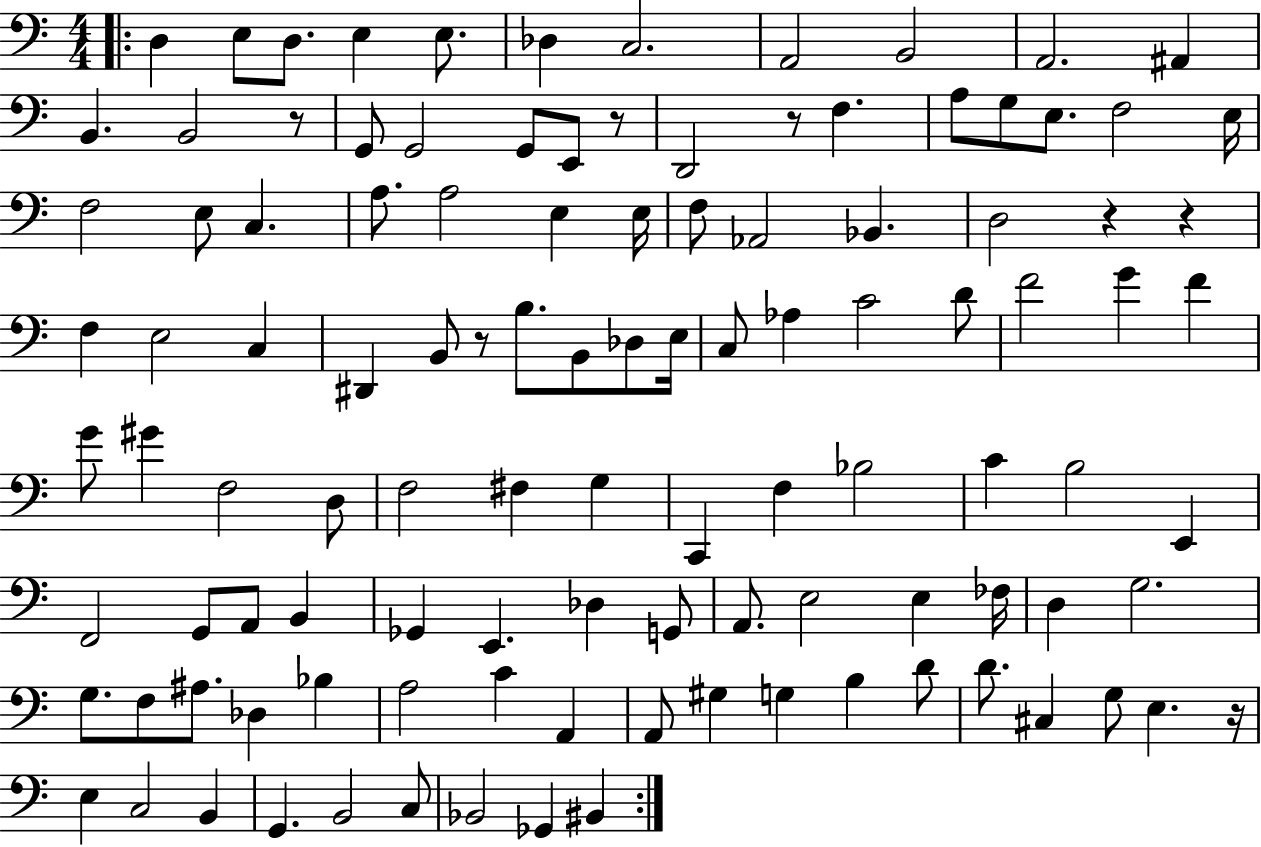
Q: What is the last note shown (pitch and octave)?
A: B#2